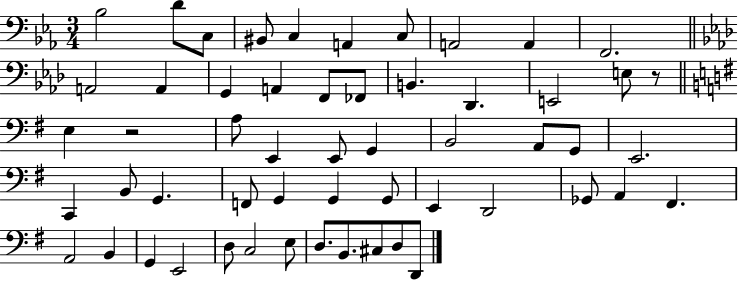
Bb3/h D4/e C3/e B#2/e C3/q A2/q C3/e A2/h A2/q F2/h. A2/h A2/q G2/q A2/q F2/e Fb2/e B2/q. Db2/q. E2/h E3/e R/e E3/q R/h A3/e E2/q E2/e G2/q B2/h A2/e G2/e E2/h. C2/q B2/e G2/q. F2/e G2/q G2/q G2/e E2/q D2/h Gb2/e A2/q F#2/q. A2/h B2/q G2/q E2/h D3/e C3/h E3/e D3/e. B2/e. C#3/e D3/e D2/e